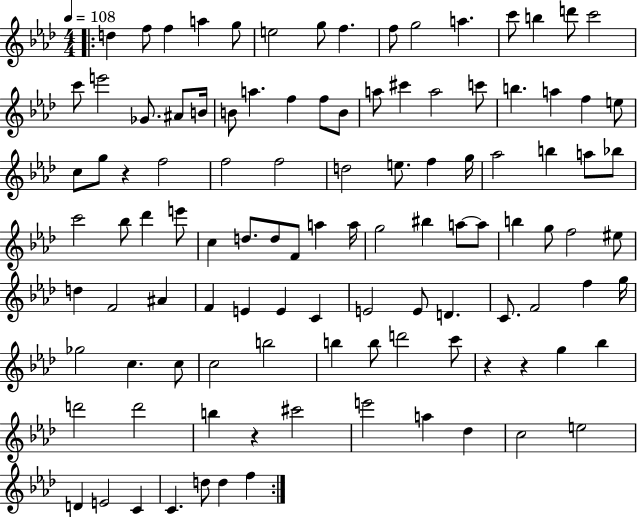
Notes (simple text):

D5/q F5/e F5/q A5/q G5/e E5/h G5/e F5/q. F5/e G5/h A5/q. C6/e B5/q D6/e C6/h C6/e E6/h Gb4/e. A#4/e B4/s B4/e A5/q. F5/q F5/e B4/e A5/e C#6/q A5/h C6/e B5/q. A5/q F5/q E5/e C5/e G5/e R/q F5/h F5/h F5/h D5/h E5/e. F5/q G5/s Ab5/h B5/q A5/e Bb5/e C6/h Bb5/e Db6/q E6/e C5/q D5/e. D5/e F4/e A5/q A5/s G5/h B#5/q A5/e A5/e B5/q G5/e F5/h E#5/e D5/q F4/h A#4/q F4/q E4/q E4/q C4/q E4/h E4/e D4/q. C4/e. F4/h F5/q G5/s Gb5/h C5/q. C5/e C5/h B5/h B5/q B5/e D6/h C6/e R/q R/q G5/q Bb5/q D6/h D6/h B5/q R/q C#6/h E6/h A5/q Db5/q C5/h E5/h D4/q E4/h C4/q C4/q. D5/e D5/q F5/q